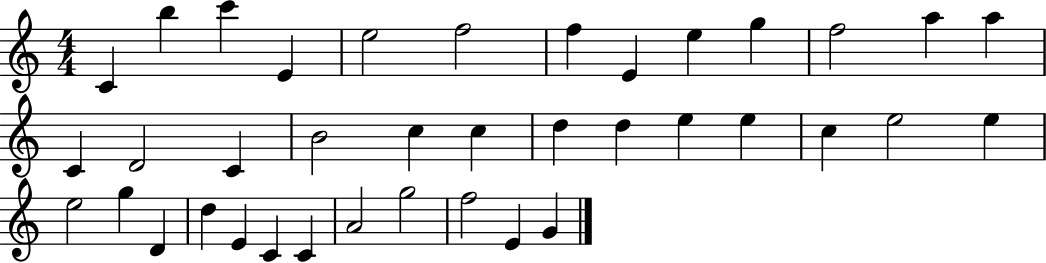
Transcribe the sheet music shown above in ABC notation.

X:1
T:
M:4/4
L:1/8
K:C
C2 b2 c'2 E2 | e4 f4 | f2 E2 e2 g2 | f4 a2 a2 |
C2 D4 C2 | B4 c2 c2 | d2 d2 e2 e2 | c2 e4 e2 |
e4 g2 D2 | d2 E2 C2 C2 | A4 g4 | f4 E2 G2 |]